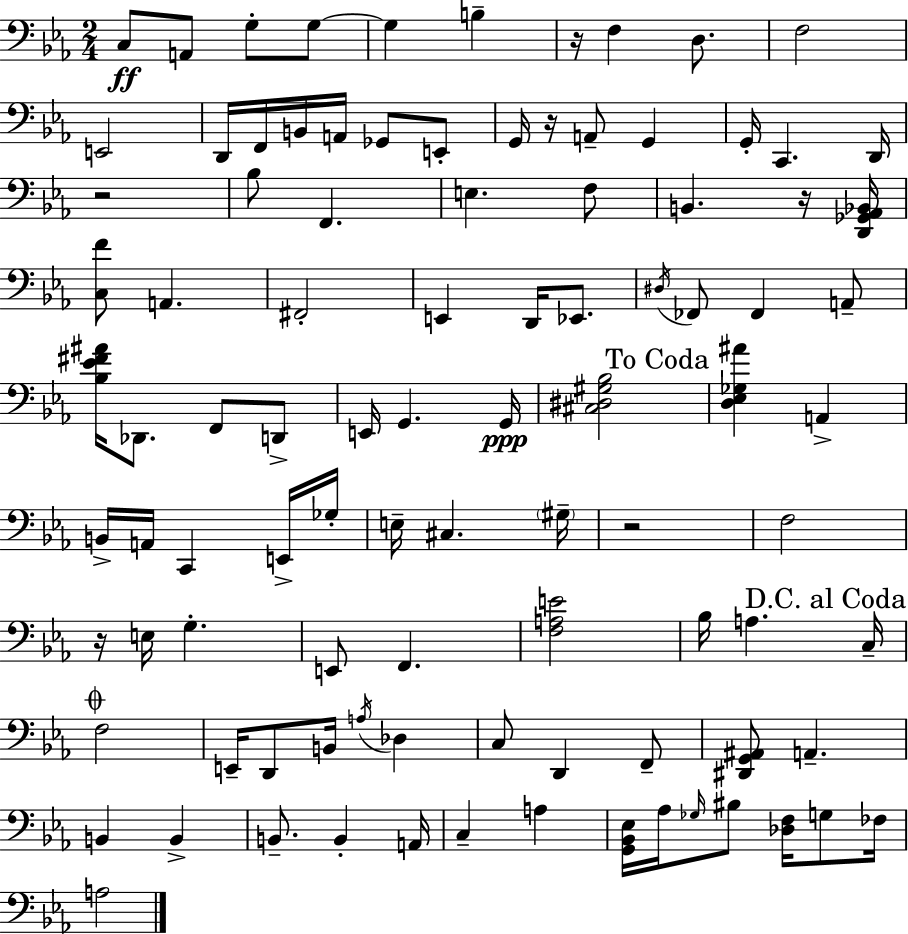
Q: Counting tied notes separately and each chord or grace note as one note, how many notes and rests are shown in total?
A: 97